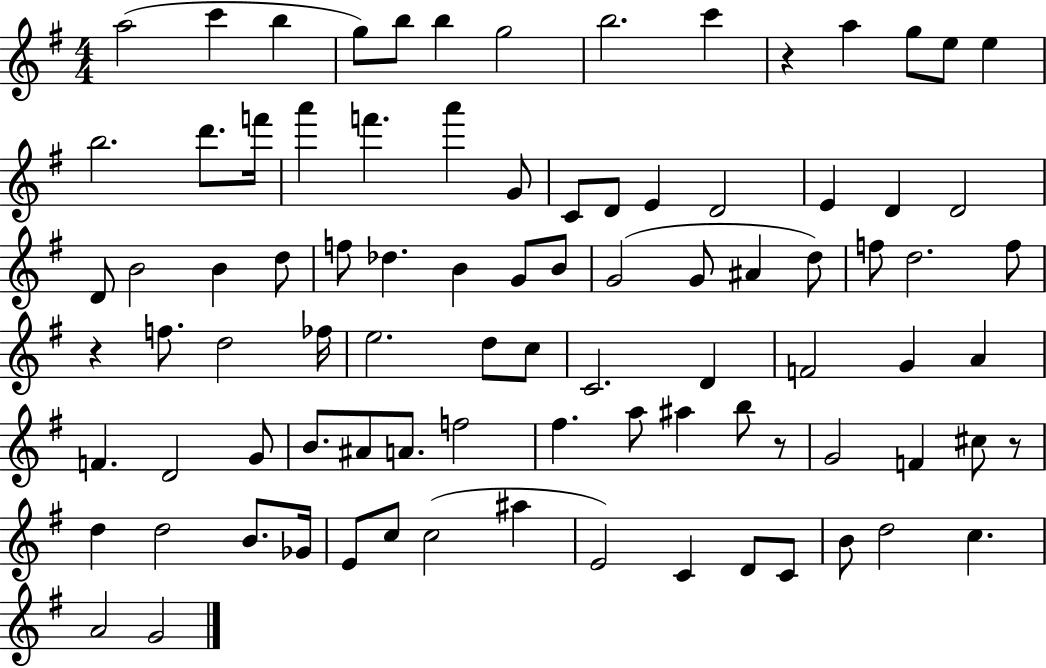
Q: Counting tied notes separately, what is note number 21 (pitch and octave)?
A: C4